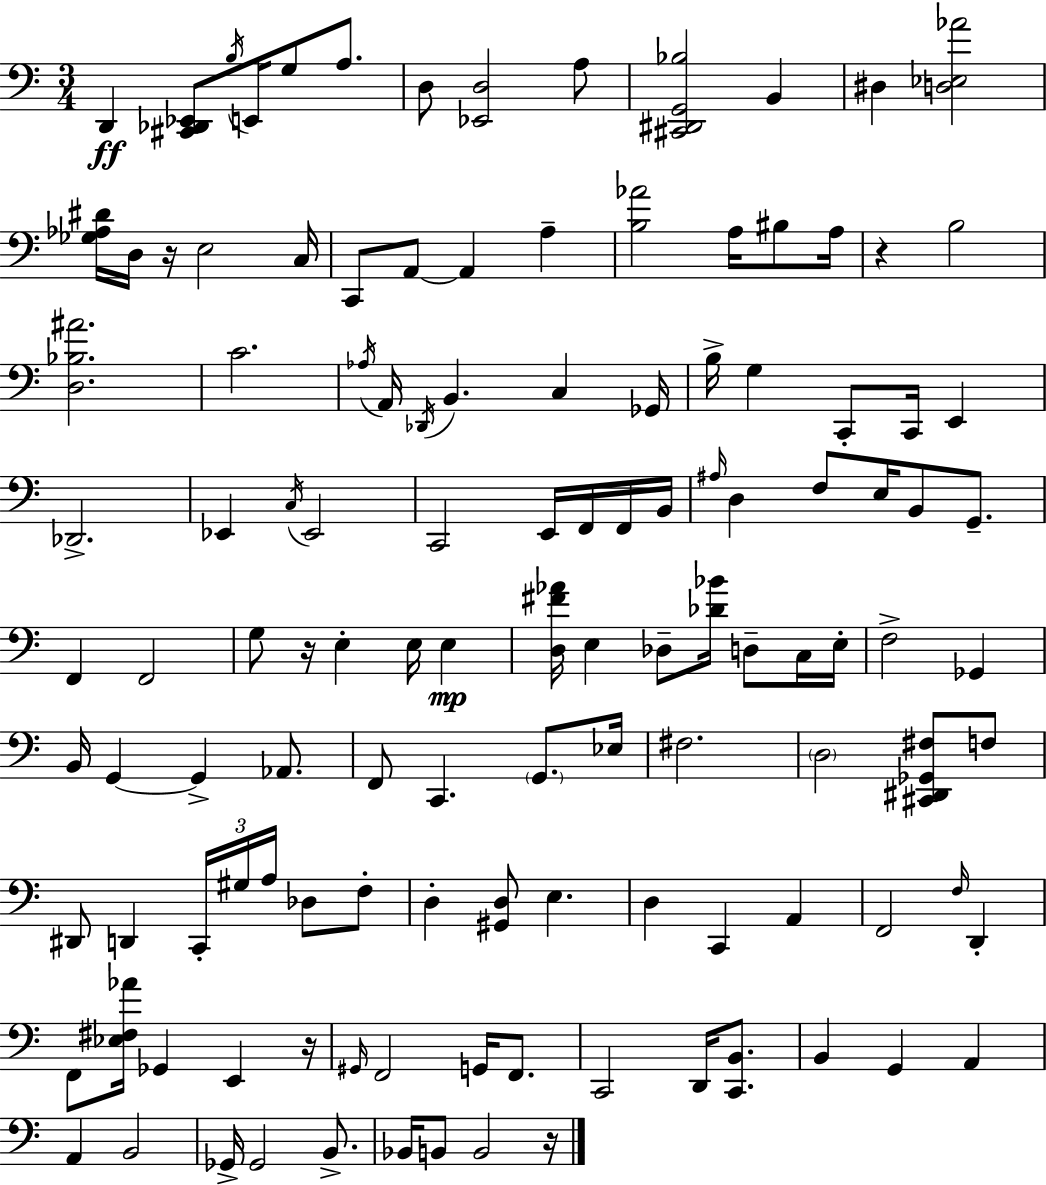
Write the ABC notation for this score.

X:1
T:
M:3/4
L:1/8
K:Am clef=bass
!ff!D,,2 [^C,,_D,,_E,,] {/B,/2} =E,,/2 G, A,3/2 | D, [_E,,D,]4 A, | [^C,,^D,,G,,_B,]4 =B,,2 | ^D,2 [=D,_E,_A]4 |
[_G,_A,^D]/2 =D,/2 z/2 E,4 C,/2 | C,, A,,- A,,2 !tenuto!A,2 | [B,_A]4 =A,/2 ^B, =A,/2 | z2 B,4 |
[D,_B,^A]6 | C6 | {/_A,/2} =A,,/2 {/_D,,/2} B,,3 C,2 _G,,/2 | !accent!B,/2 G,2 .C,, C,,/2 E,,2 |
!accent!_D,,6 | _E,,2 {/C,/2} _E,,4 | C,,4 E,,/2 F,,/2 F,,/2 B,,/2 | {^A,/2} D,2 F, E,/2 B,, !tenuto!G,,3/2 |
F,,2 F,,4 | G, z/2 .E,2 E,/2 !mp!E,2 | [D,^F_A]/2 E,2 !tenuto!_D, [_D_B]/2 !tenuto!=D, C,/2 .E,/2 | !accent!F,4 _G,,2 |
B,,/2 G,,2- !accent!G,,2 _A,,3/2 | F,, C,,3 G,,3/2 _E,/2 | ^F,6 | D,4 [^C,,^D,,_G,,^F,] =F, |
^D,, =D,,2 (3.C,,/2 ^G,/2 A,/2 _D, .F, | .D,2 [^G,,D,] E,3 | D,2 C,,2 A,,2 | F,,4 {F,/2} .D,,2 |
F,, [_E,^F,_A]/2 _G,,2 =E,,2 z/2 | {^G,,/2} F,,4 =G,,/2 F,,3/2 | C,,4 D,,/2 [C,,B,,]3/2 | B,,2 G,,2 A,,2 |
A,,2 B,,4 | !accent!_G,,/2 _G,,4 !accent!B,,3/2 | _B,,/2 =B,, =B,,4 z/2 |]